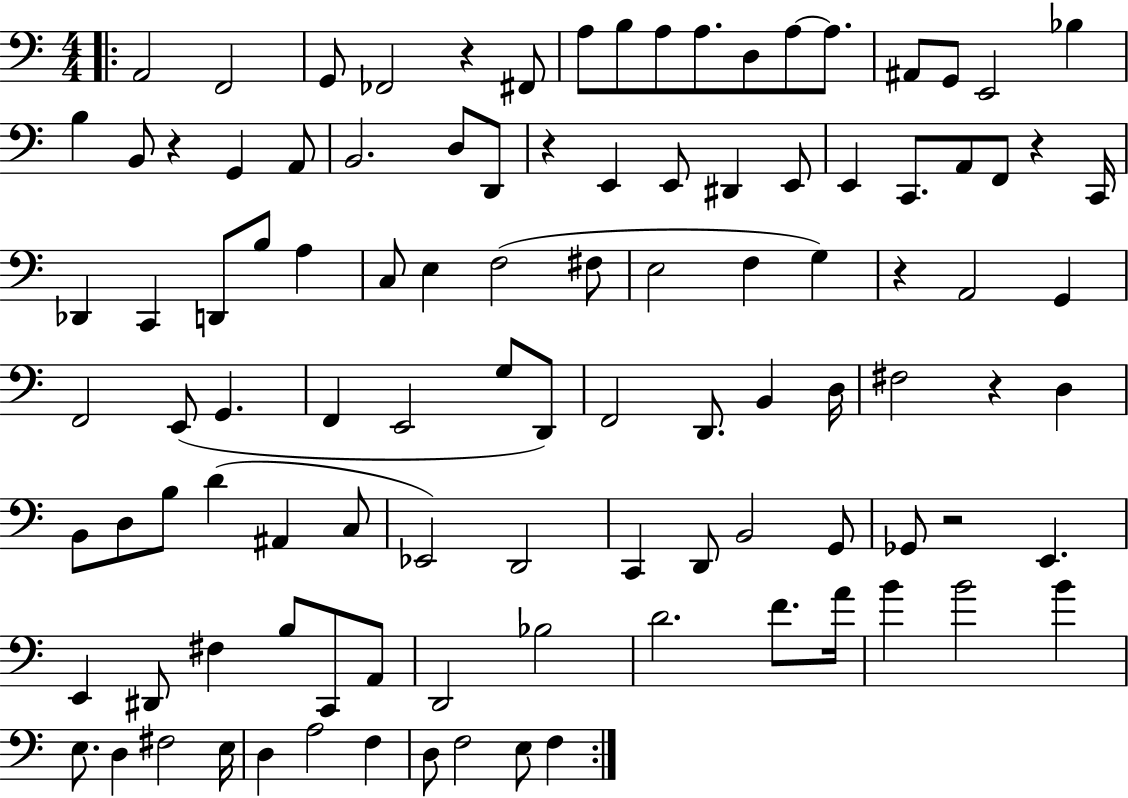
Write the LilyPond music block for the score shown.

{
  \clef bass
  \numericTimeSignature
  \time 4/4
  \key c \major
  \repeat volta 2 { \bar ".|:" a,2 f,2 | g,8 fes,2 r4 fis,8 | a8 b8 a8 a8. d8 a8~ a8. | ais,8 g,8 e,2 bes4 | \break b4 b,8 r4 g,4 a,8 | b,2. d8 d,8 | r4 e,4 e,8 dis,4 e,8 | e,4 c,8. a,8 f,8 r4 c,16 | \break des,4 c,4 d,8 b8 a4 | c8 e4 f2( fis8 | e2 f4 g4) | r4 a,2 g,4 | \break f,2 e,8( g,4. | f,4 e,2 g8 d,8) | f,2 d,8. b,4 d16 | fis2 r4 d4 | \break b,8 d8 b8 d'4( ais,4 c8 | ees,2) d,2 | c,4 d,8 b,2 g,8 | ges,8 r2 e,4. | \break e,4 dis,8 fis4 b8 c,8 a,8 | d,2 bes2 | d'2. f'8. a'16 | b'4 b'2 b'4 | \break e8. d4 fis2 e16 | d4 a2 f4 | d8 f2 e8 f4 | }
}